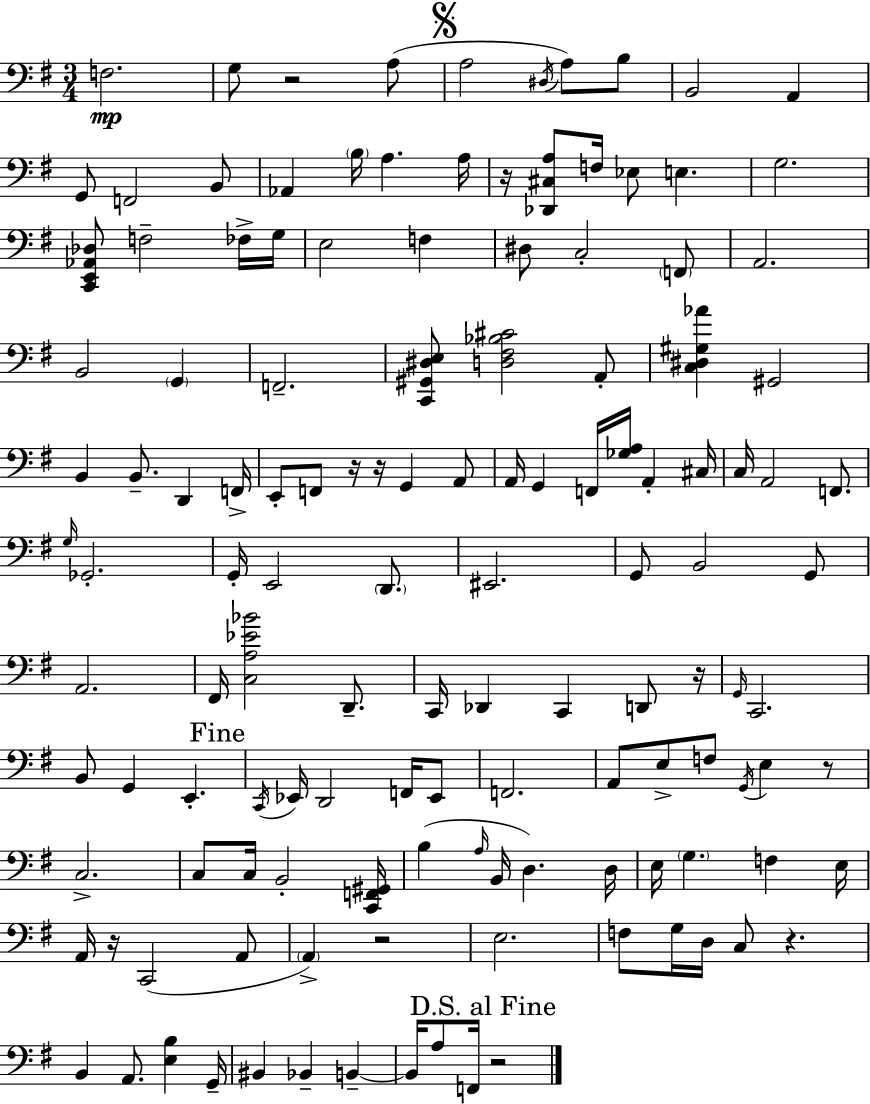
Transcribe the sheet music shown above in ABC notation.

X:1
T:
M:3/4
L:1/8
K:Em clef=bass
!mp!=F,6 | G, z4 (A, !segno!| A,4 {/^D,/2} A,) B, | B,,4 A,,2 |
G,, =F,,4 B,, | _A,,2 B,/2 =A,3 =A,/2 | z/2 [_D,,^C,A,] =F,/2 _E, =E,3 | G,6 |
[C,,E,,_A,,_D,] !tenuto!=F,4 !accent!_F,/2 G,/2 | E,4 =F,2 | ^D, .C,4 =F,, | A,,6 |
B,,4 G,,2 | !tenuto!=F,,6 | [C,,^G,,^D,E,] [=D,F,_B,^C]4 .A,, | [C,^D,^G,_A]2 ^G,,4 |
B,,2 !tenuto!B,,3/2 D,,2 !accent!=F,,/2 | .E,, =F,, z/2 z/2 G,,2 A,, | A,,/2 G,,2 =F,,/2 [_G,A,]/2 .A,,2 ^C,/2 | C,/2 A,,4 =F,,3/2 |
{G,/2} ._G,,6 | .G,,/2 E,,4 D,,3/2 | ^E,,6 | G,, B,,4 G,, |
A,,6 | F,,/2 [C,A,_E_B]4 !tenuto!D,,3/2 | C,,/2 _D,,2 C,,2 =D,, z/2 | {G,,/2} C,,6 |
B,, G,,2 .E,,3 "^Fine"| {/C,,/2} _E,,/2 D,,4 =F,,/2 _E,, | =F,,6 | A,, !accent!E, =F, {/G,,/2} E,2 z |
!accent!C,6 | C, C,/2 .B,,4 [C,,=F,,^G,,]/2 | (B,2 {A,/2} B,,/2 D,3) D,/2 | E,/2 G,3 =F,2 E,/2 |
A,,/2 z/2 (C,,4 A,, | !accent!A,,2) z4 | E,6 | =F, G,/2 D,/2 C, z3 |
B,,2 A,,3/2 [E,B,]2 !tenuto!G,,/2 | ^B,,2 !tenuto!_B,,2 !tenuto!=B,,2- | B,,/2 A, =F,,/2 z4 "^D.S. al Fine"|]